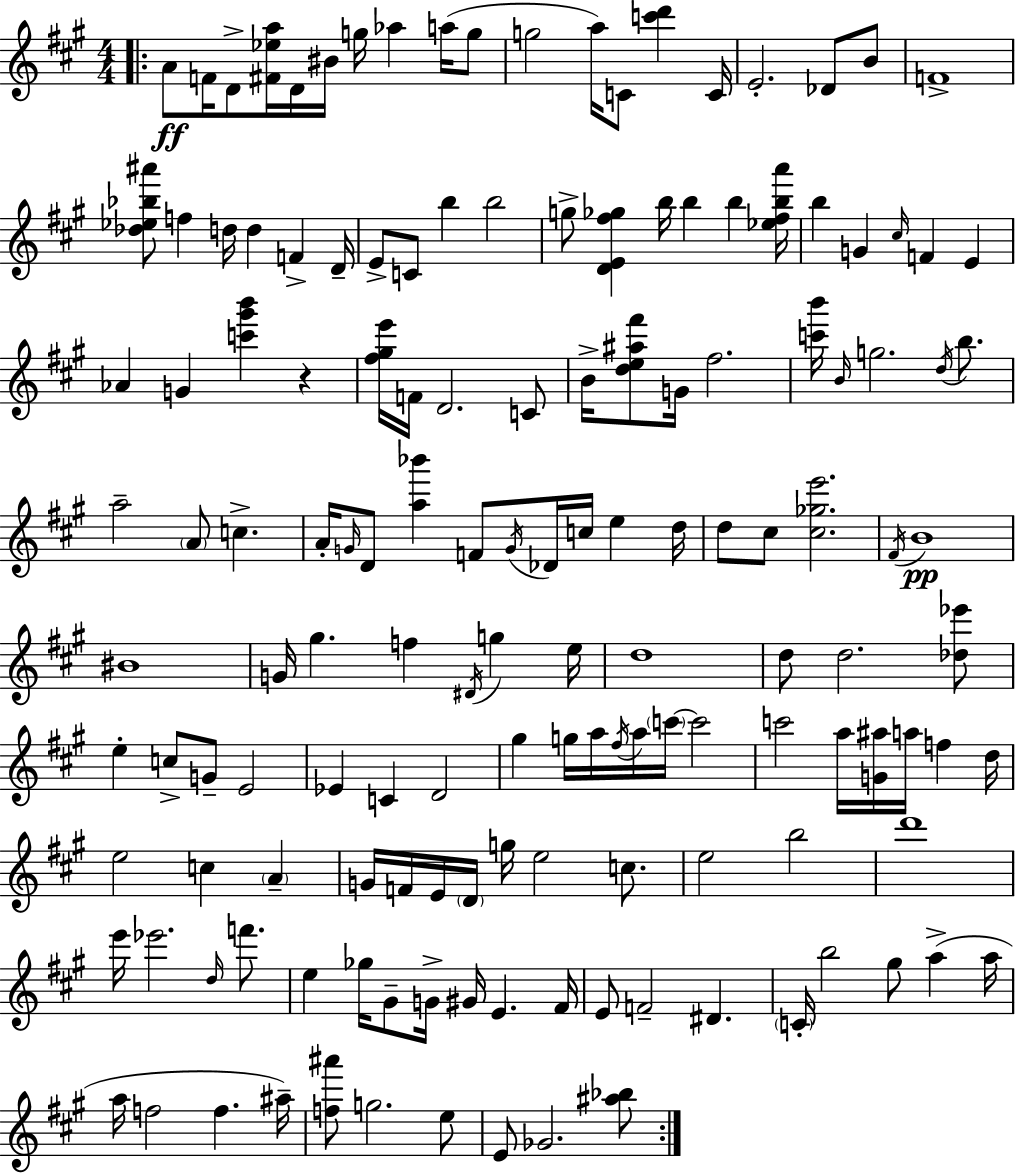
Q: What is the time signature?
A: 4/4